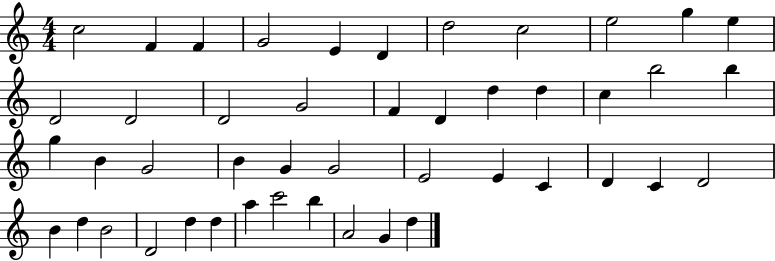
X:1
T:
M:4/4
L:1/8
K:C
c4 F2 F2 | G4 E2 D2 | d4 c4 | e4 g2 e2 |
D4 D4 | D4 G4 | F2 D2 d2 d2 | c2 b4 b2 |
g2 B2 G4 | B2 G2 G4 | E4 E2 C2 | D2 C2 D4 |
B2 d2 B4 | D4 d2 d2 | a2 c'4 b2 | A4 G2 d2 |]